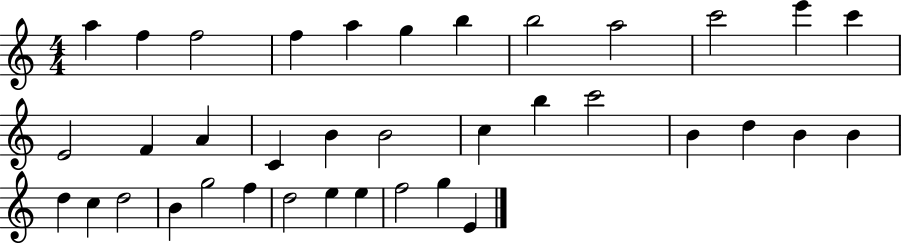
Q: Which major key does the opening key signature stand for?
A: C major